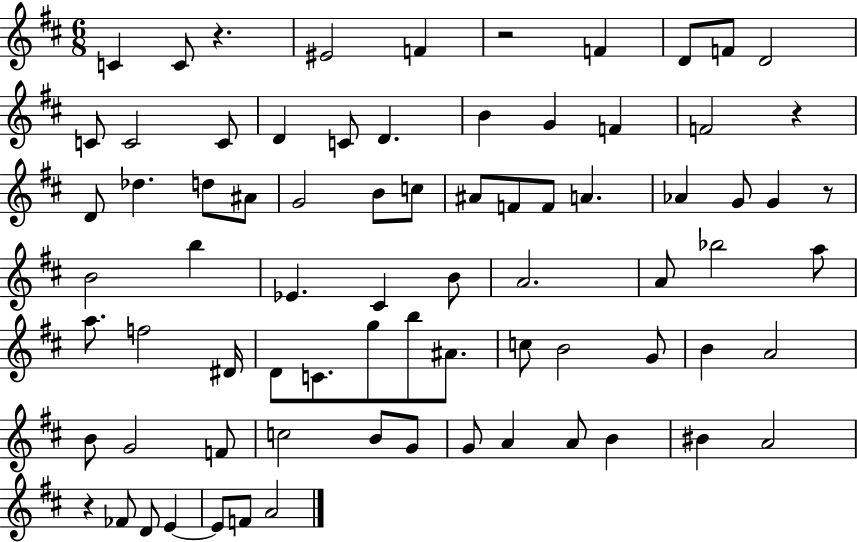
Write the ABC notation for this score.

X:1
T:
M:6/8
L:1/8
K:D
=C2 =C z3 | ^E4 =F2 | z4 =F2 | D =F D4 |
=C =C4 =C | D2 =C D3 | B2 G2 =F2 | =F4 z2 |
D _d3 =d ^A | G4 B =c | ^A =F =F =A3 | _A2 G G2 z |
B4 b2 | _E3 C2 B | A6 | A _b4 a |
a3/2 =f4 ^D/2 | D =C3/2 g b ^A3/2 | =c B4 G | B2 A4 |
B G4 =F | =c4 B G | G A2 A B2 | ^B2 A4 |
z2 _F D E2- | E =F A4 |]